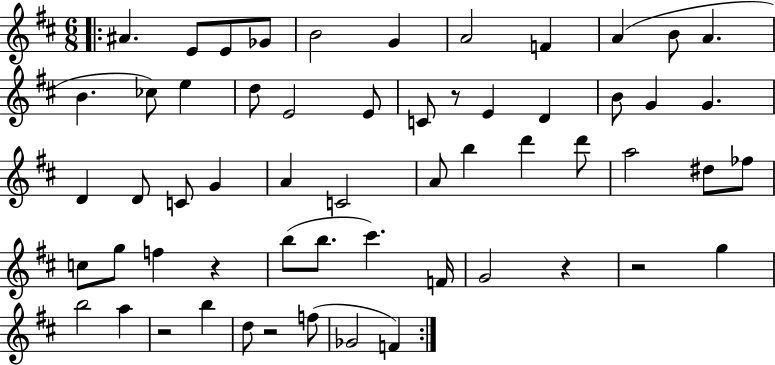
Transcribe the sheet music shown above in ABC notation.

X:1
T:
M:6/8
L:1/8
K:D
|: ^A3 E E _G | B4 G2 | A4 =F2 | (A2 B A3 |
B3 _c) e2 | d E4 E | =C z E2 D2 | B G2 G3 |
D2 D =C G2 | A2 =C4 | A b2 d'2 d' | a4 ^d _f |
=c g =f2 z2 | (b b3/2 c'3) =F/2 | G4 z2 | z4 g2 |
b4 a2 | z4 b2 | d z4 (=f | _G4 =F2) :|